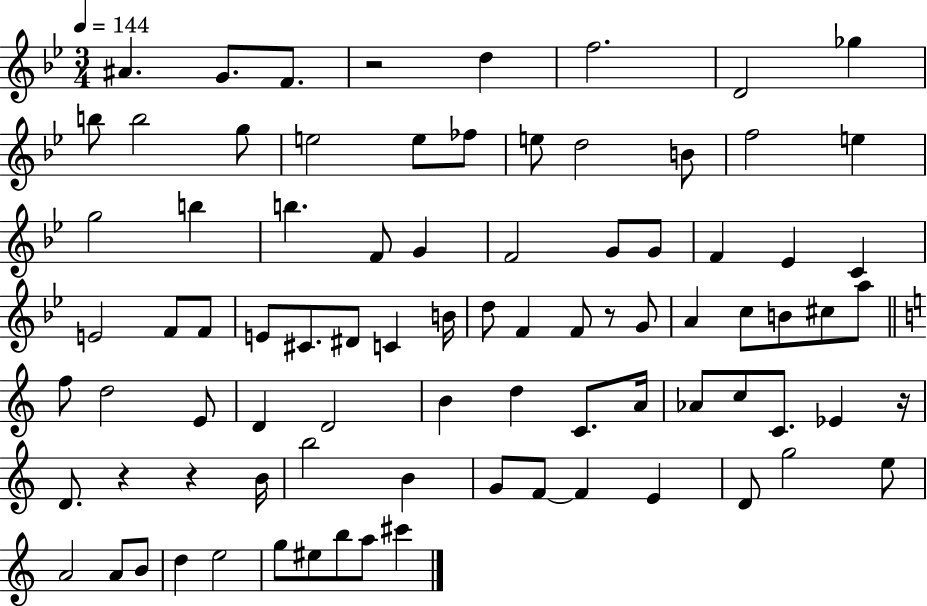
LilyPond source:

{
  \clef treble
  \numericTimeSignature
  \time 3/4
  \key bes \major
  \tempo 4 = 144
  ais'4. g'8. f'8. | r2 d''4 | f''2. | d'2 ges''4 | \break b''8 b''2 g''8 | e''2 e''8 fes''8 | e''8 d''2 b'8 | f''2 e''4 | \break g''2 b''4 | b''4. f'8 g'4 | f'2 g'8 g'8 | f'4 ees'4 c'4 | \break e'2 f'8 f'8 | e'8 cis'8. dis'8 c'4 b'16 | d''8 f'4 f'8 r8 g'8 | a'4 c''8 b'8 cis''8 a''8 | \break \bar "||" \break \key c \major f''8 d''2 e'8 | d'4 d'2 | b'4 d''4 c'8. a'16 | aes'8 c''8 c'8. ees'4 r16 | \break d'8. r4 r4 b'16 | b''2 b'4 | g'8 f'8~ f'4 e'4 | d'8 g''2 e''8 | \break a'2 a'8 b'8 | d''4 e''2 | g''8 eis''8 b''8 a''8 cis'''4 | \bar "|."
}